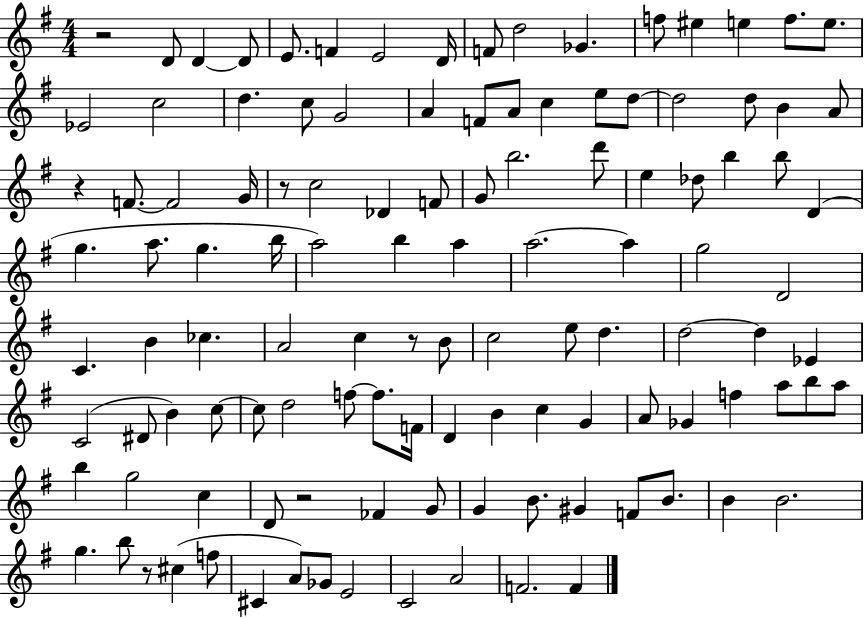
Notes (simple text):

R/h D4/e D4/q D4/e E4/e. F4/q E4/h D4/s F4/e D5/h Gb4/q. F5/e E#5/q E5/q F5/e. E5/e. Eb4/h C5/h D5/q. C5/e G4/h A4/q F4/e A4/e C5/q E5/e D5/e D5/h D5/e B4/q A4/e R/q F4/e. F4/h G4/s R/e C5/h Db4/q F4/e G4/e B5/h. D6/e E5/q Db5/e B5/q B5/e D4/q G5/q. A5/e. G5/q. B5/s A5/h B5/q A5/q A5/h. A5/q G5/h D4/h C4/q. B4/q Cb5/q. A4/h C5/q R/e B4/e C5/h E5/e D5/q. D5/h D5/q Eb4/q C4/h D#4/e B4/q C5/e C5/e D5/h F5/e F5/e. F4/s D4/q B4/q C5/q G4/q A4/e Gb4/q F5/q A5/e B5/e A5/e B5/q G5/h C5/q D4/e R/h Fb4/q G4/e G4/q B4/e. G#4/q F4/e B4/e. B4/q B4/h. G5/q. B5/e R/e C#5/q F5/e C#4/q A4/e Gb4/e E4/h C4/h A4/h F4/h. F4/q